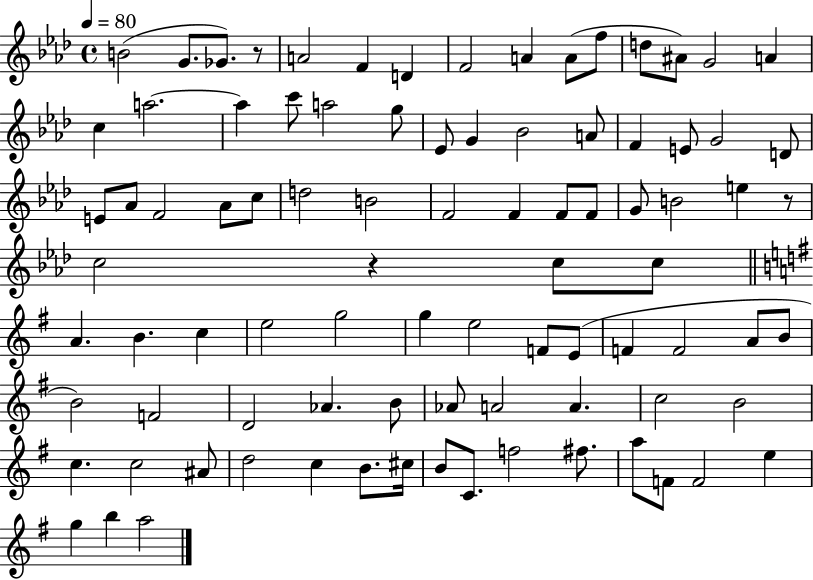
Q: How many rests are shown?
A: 3